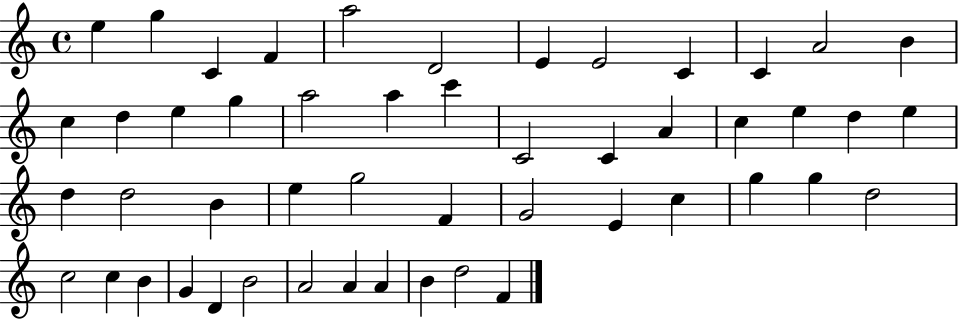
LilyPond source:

{
  \clef treble
  \time 4/4
  \defaultTimeSignature
  \key c \major
  e''4 g''4 c'4 f'4 | a''2 d'2 | e'4 e'2 c'4 | c'4 a'2 b'4 | \break c''4 d''4 e''4 g''4 | a''2 a''4 c'''4 | c'2 c'4 a'4 | c''4 e''4 d''4 e''4 | \break d''4 d''2 b'4 | e''4 g''2 f'4 | g'2 e'4 c''4 | g''4 g''4 d''2 | \break c''2 c''4 b'4 | g'4 d'4 b'2 | a'2 a'4 a'4 | b'4 d''2 f'4 | \break \bar "|."
}